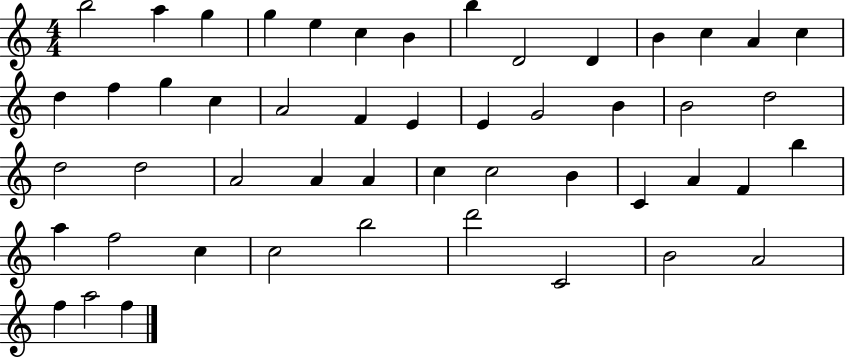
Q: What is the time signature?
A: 4/4